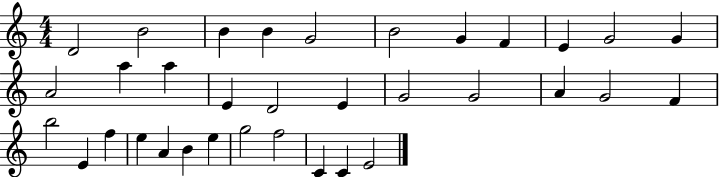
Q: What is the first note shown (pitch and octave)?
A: D4